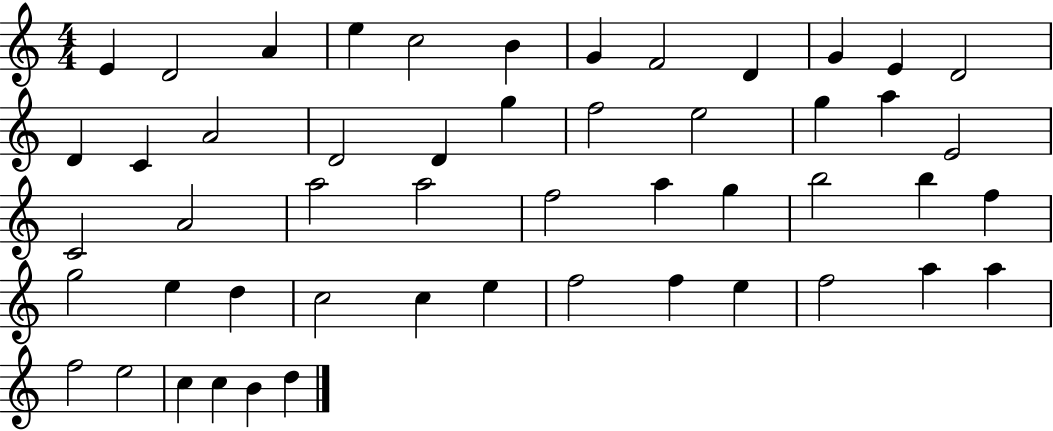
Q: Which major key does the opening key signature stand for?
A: C major